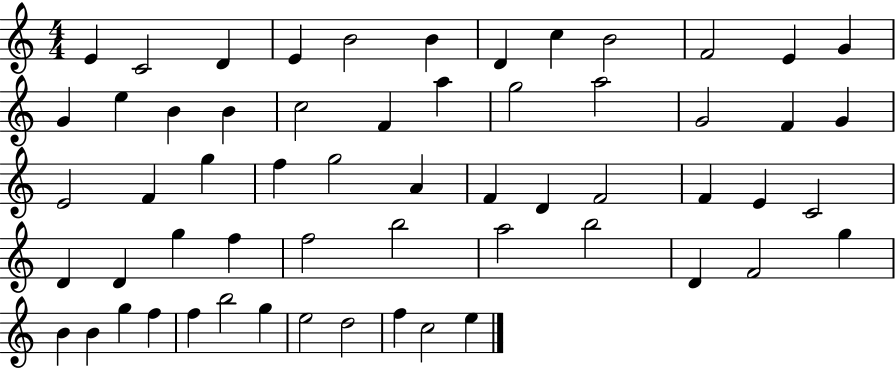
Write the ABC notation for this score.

X:1
T:
M:4/4
L:1/8
K:C
E2 C4 D2 | E2 B4 B2 | D2 c2 B4 | F4 E2 G2 |
G2 e2 B2 B2 | c4 F2 a2 | g4 a4 | G4 F2 G2 |
E4 F2 g2 | f2 g4 A2 | F2 D2 F4 | F2 E2 C4 |
D2 D2 g2 f2 | f4 b4 | a4 b4 | D2 F4 g2 |
B2 B2 g2 f2 | f2 b4 g2 | e4 d4 | f2 c4 e2 |]